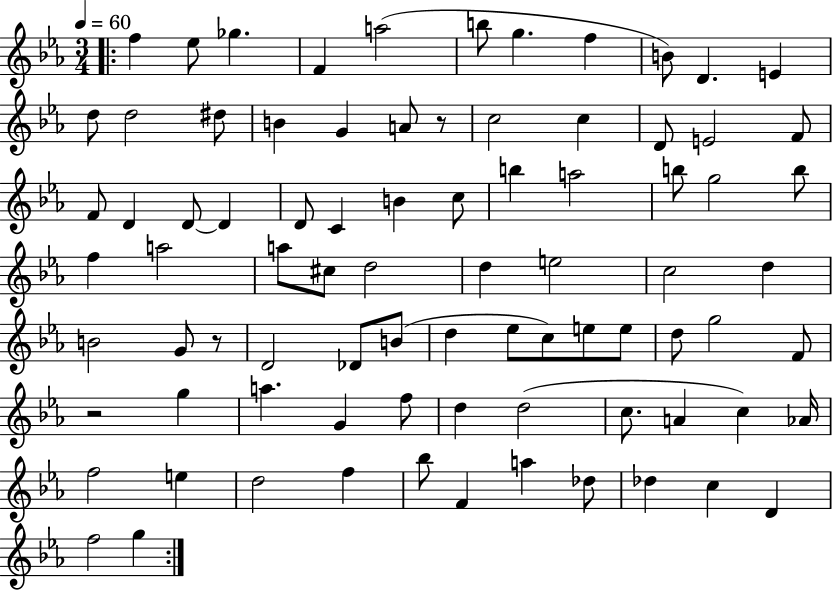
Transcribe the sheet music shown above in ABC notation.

X:1
T:
M:3/4
L:1/8
Q:1/4=60
K:Eb
|: f2 e _g3 | F2 (=a4 | =b g3 f2 | =B) D3 =E2 |
d d4 ^d | =B2 G2 =A z | c4 c2 | D =E4 F |
F D2 D- D2 | D C2 =B2 c | =b2 =a4 | =b g4 =b |
f2 =a4 | =a ^c d4 | d2 =e4 | c4 d2 |
=B4 G z | D4 _D (=B | d2 e c) =e =e | d g4 F |
z4 g2 | =a3 G2 f | d2 (d4 | c3/2 =A2 c2) _A/2 |
f4 =e2 | d4 f2 | b F2 =a2 _d | _d2 c2 =D2 |
f4 g2 :|